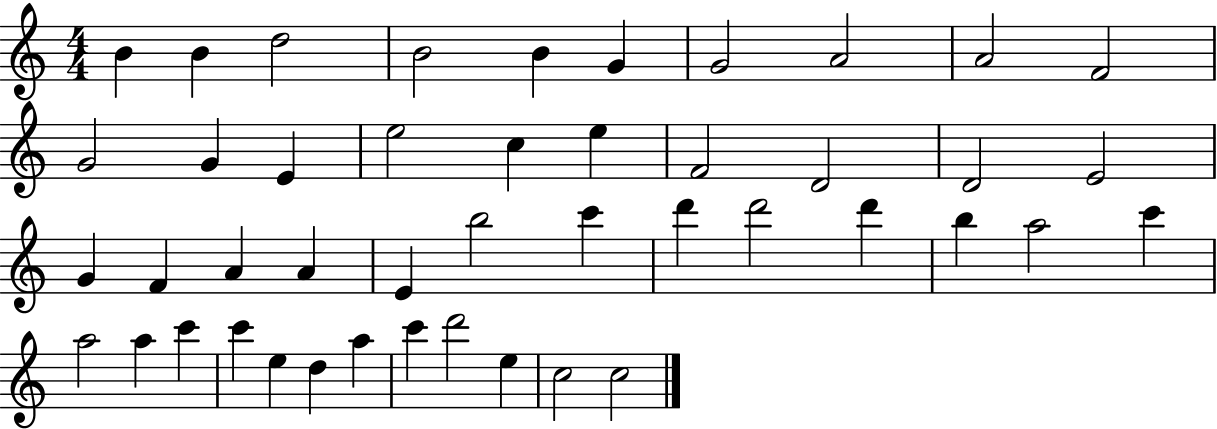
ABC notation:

X:1
T:
M:4/4
L:1/8
K:C
B2 B2 d4 | B4 B2 G2 | G4 A4 | A4 F4 |
G4 G2 E2 | e4 c2 e2 | F4 D4 | D4 E4 |
G2 F2 A2 A2 | E2 b4 c'2 | d'2 d'4 d'2 | b2 a4 c'2 |
a4 a2 c'2 | c'2 e2 d2 a2 | c'2 d'4 e2 | c4 c4 |]